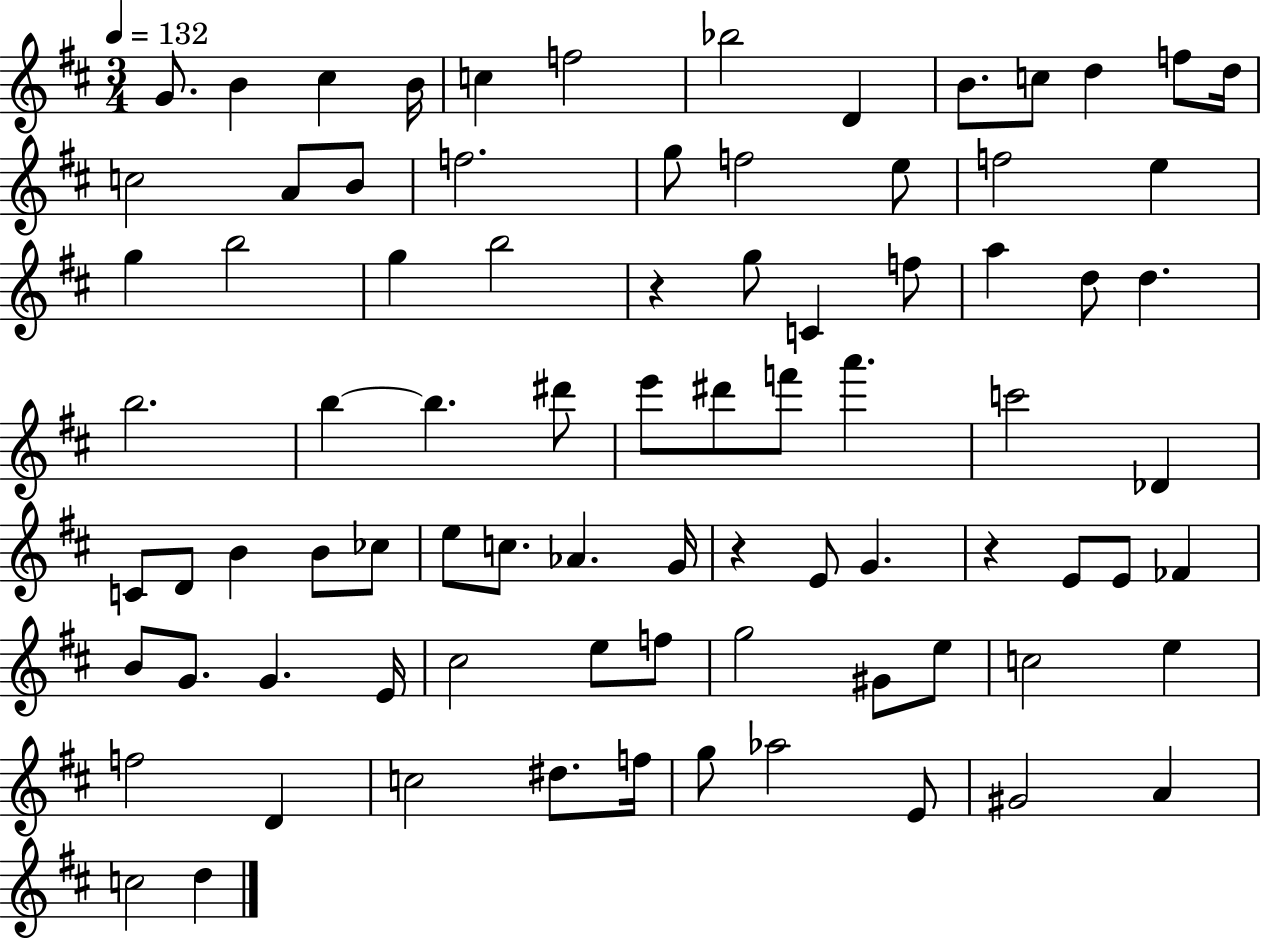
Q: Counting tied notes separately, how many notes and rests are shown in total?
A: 83